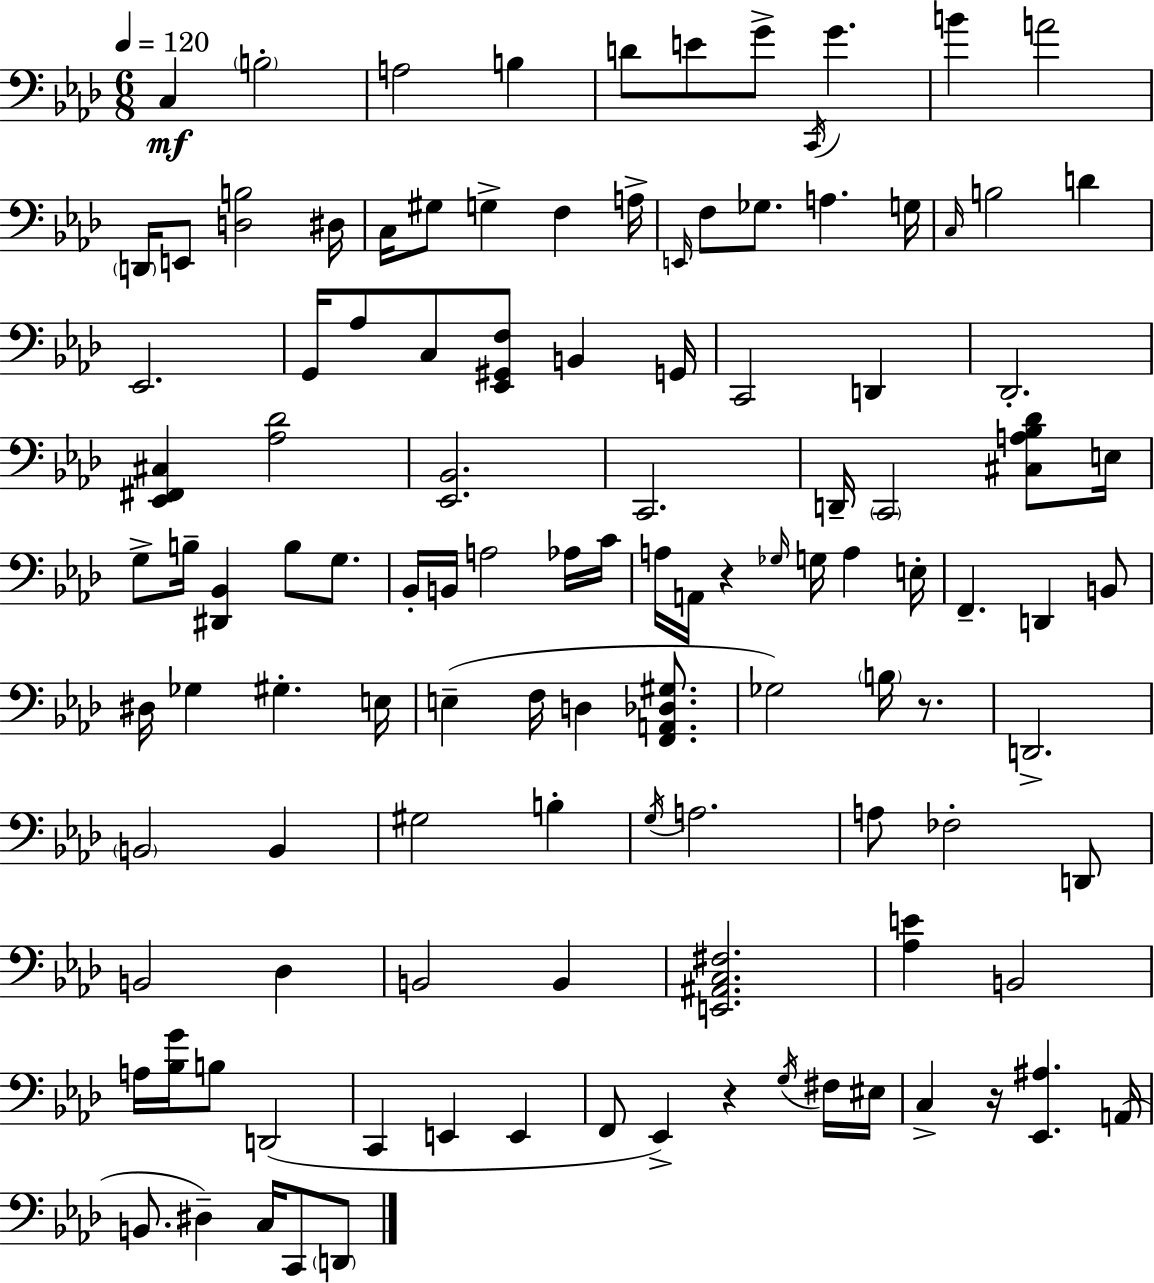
{
  \clef bass
  \numericTimeSignature
  \time 6/8
  \key f \minor
  \tempo 4 = 120
  c4\mf \parenthesize b2-. | a2 b4 | d'8 e'8 g'8-> \acciaccatura { c,16 } g'4. | b'4 a'2 | \break \parenthesize d,16 e,8 <d b>2 dis16 | c16 gis8 g4-> f4 a16-> | \grace { e,16 } f8 ges8. a4. g16 | \grace { c16 } b2 d'4 | \break ees,2. | g,16 aes8 c8 <ees, gis, f>8 b,4 g,16 | c,2 d,4 | des,2.-. | \break <ees, fis, cis>4 <aes des'>2 | <ees, bes,>2. | c,2. | d,16-- \parenthesize c,2 <cis a bes des'>8 e16 | \break g8-> b16-- <dis, bes,>4 b8 g8. | bes,16-. b,16 a2 aes16 c'16 | a16 a,16 r4 \grace { ges16 } g16 a4 e16-. | f,4.-- d,4 b,8 | \break dis16 ges4 gis4.-. e16 | e4--( f16 d4 <f, a, des gis>8. | ges2) \parenthesize b16 r8. | d,2.-> | \break \parenthesize b,2 b,4 | gis2 b4-. | \acciaccatura { g16 } a2. | a8 fes2-. d,8 | \break b,2 des4 | b,2 b,4 | <e, ais, c fis>2. | <aes e'>4 b,2 | \break a16 <bes g'>16 b8 d,2( | c,4 e,4 e,4 | f,8 ees,4->) r4 \acciaccatura { g16 } fis16 eis16 | c4-> r16 <ees, ais>4. a,16( | \break b,8. dis4--) c16 c,8 \parenthesize d,8 | \bar "|."
}